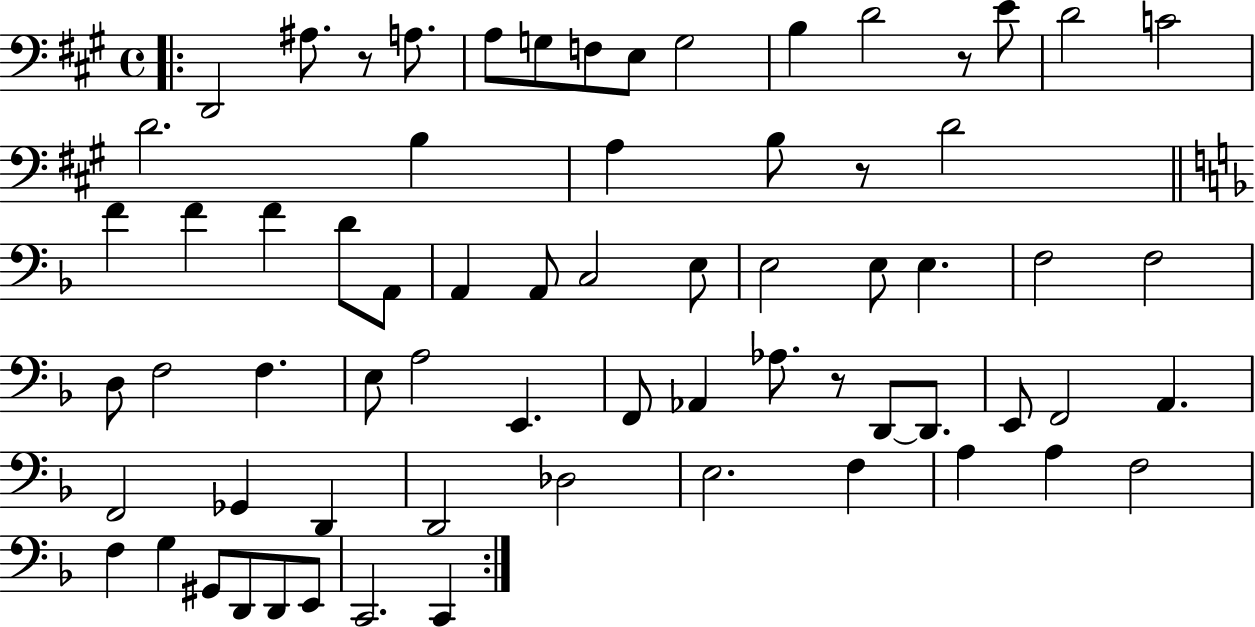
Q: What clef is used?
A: bass